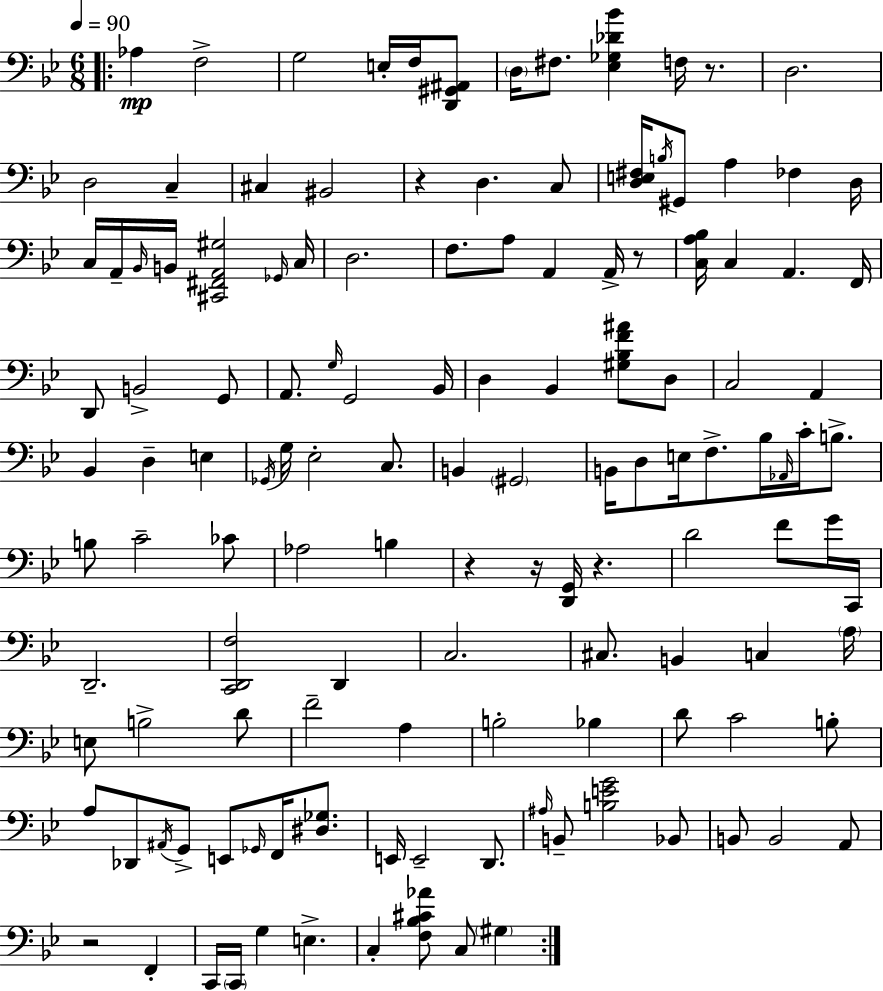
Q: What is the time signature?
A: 6/8